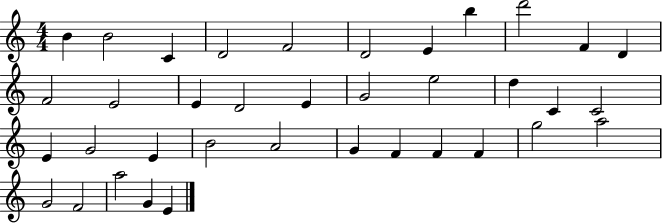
B4/q B4/h C4/q D4/h F4/h D4/h E4/q B5/q D6/h F4/q D4/q F4/h E4/h E4/q D4/h E4/q G4/h E5/h D5/q C4/q C4/h E4/q G4/h E4/q B4/h A4/h G4/q F4/q F4/q F4/q G5/h A5/h G4/h F4/h A5/h G4/q E4/q